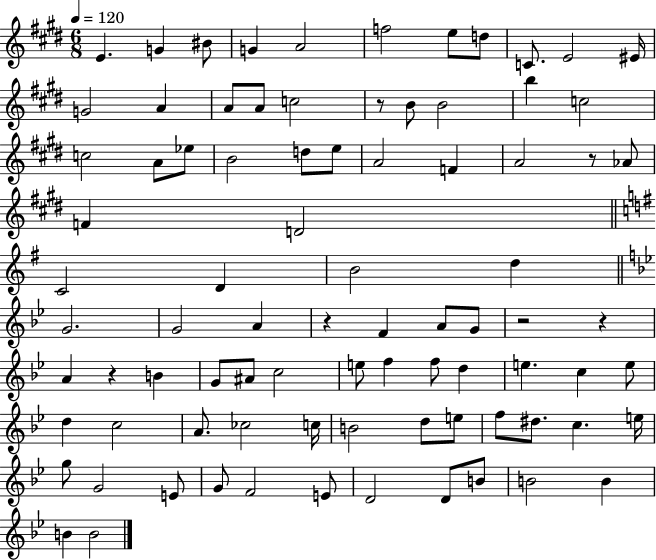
E4/q. G4/q B#4/e G4/q A4/h F5/h E5/e D5/e C4/e. E4/h E#4/s G4/h A4/q A4/e A4/e C5/h R/e B4/e B4/h B5/q C5/h C5/h A4/e Eb5/e B4/h D5/e E5/e A4/h F4/q A4/h R/e Ab4/e F4/q D4/h C4/h D4/q B4/h D5/q G4/h. G4/h A4/q R/q F4/q A4/e G4/e R/h R/q A4/q R/q B4/q G4/e A#4/e C5/h E5/e F5/q F5/e D5/q E5/q. C5/q E5/e D5/q C5/h A4/e. Cb5/h C5/s B4/h D5/e E5/e F5/e D#5/e. C5/q. E5/s G5/e G4/h E4/e G4/e F4/h E4/e D4/h D4/e B4/e B4/h B4/q B4/q B4/h